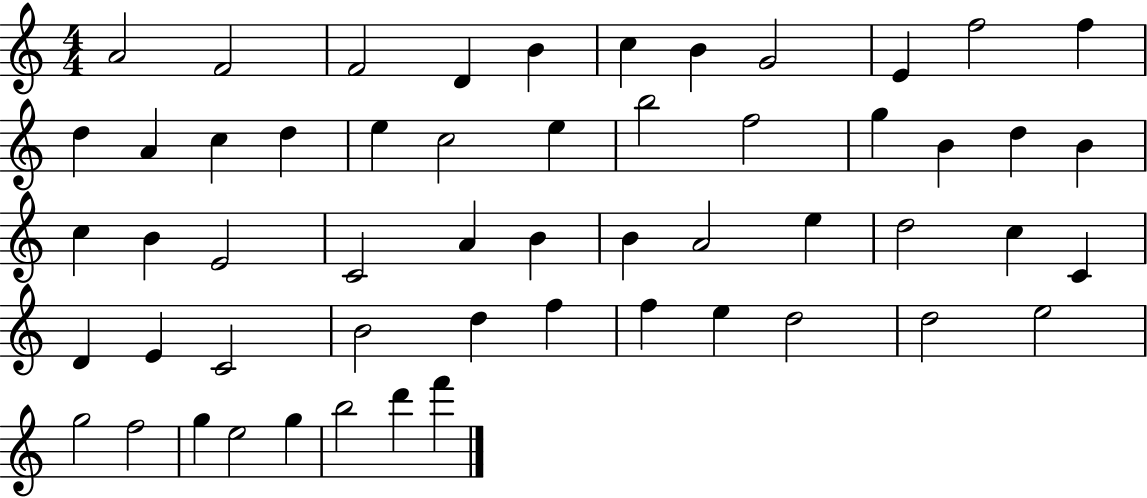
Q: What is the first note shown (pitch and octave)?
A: A4